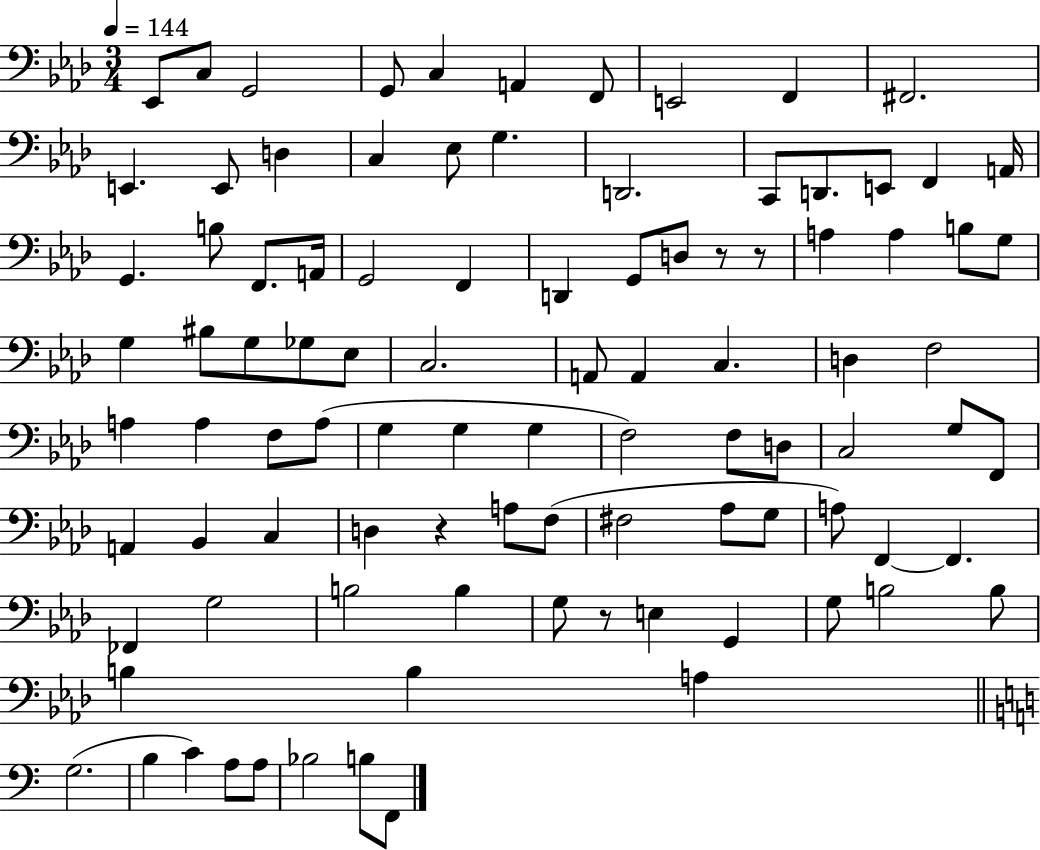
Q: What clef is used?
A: bass